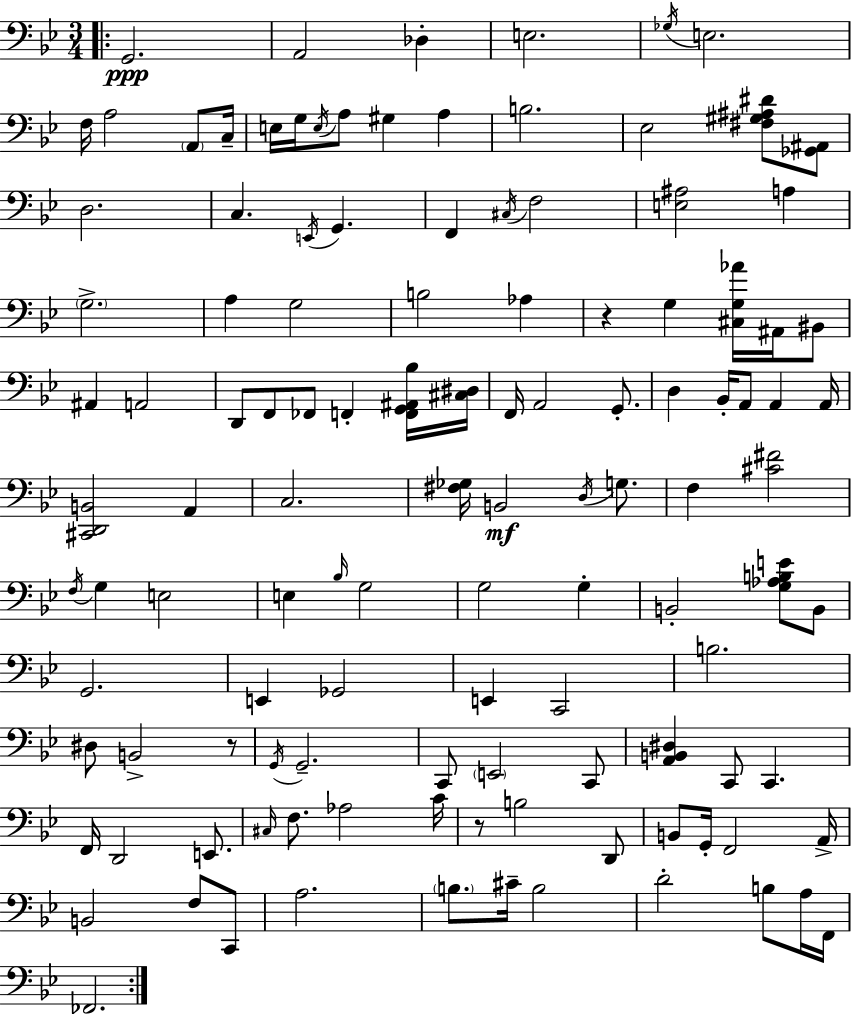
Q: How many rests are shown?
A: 3